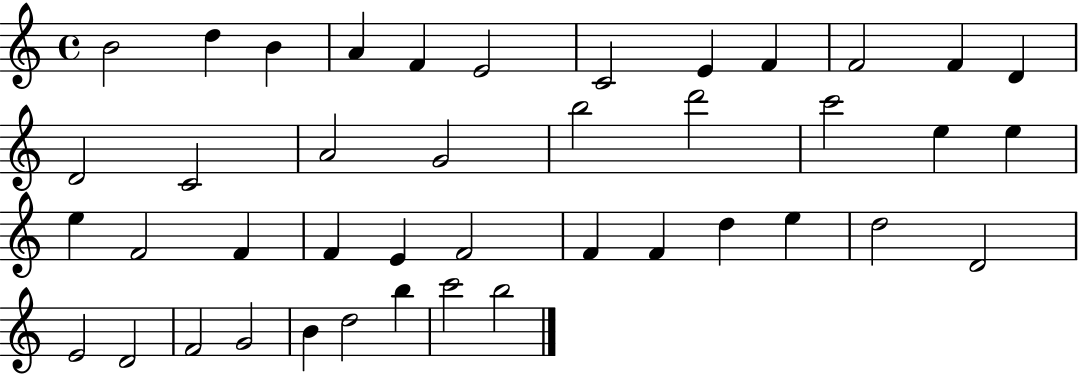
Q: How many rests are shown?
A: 0